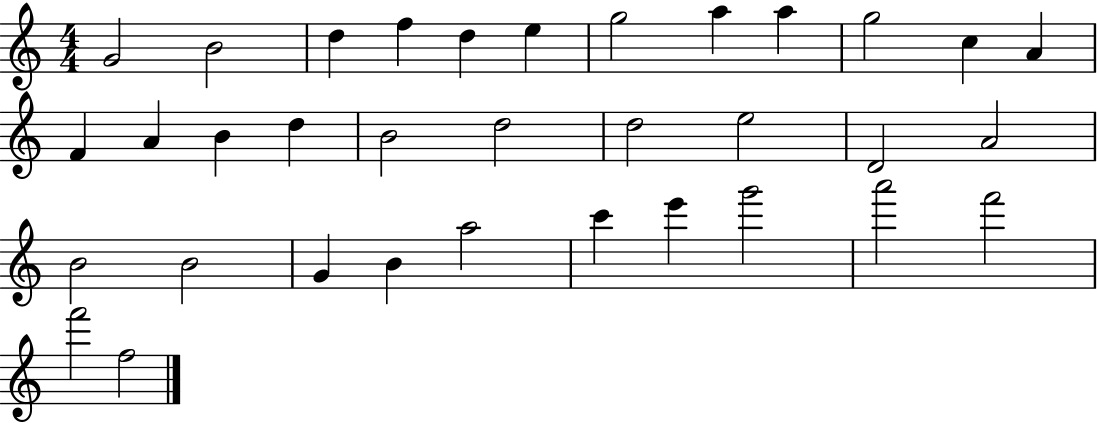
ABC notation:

X:1
T:
M:4/4
L:1/8
K:C
G4 B4 | d2 f2 d2 e2 | g4 a2 a2 | g4 c2 A2 |
F2 A2 B2 d2 | B4 d4 | d4 e4 | D4 A4 |
B4 B4 | G2 B2 a4 | c'2 e'2 g'4 | a'4 f'4 |
f'4 f4 |]